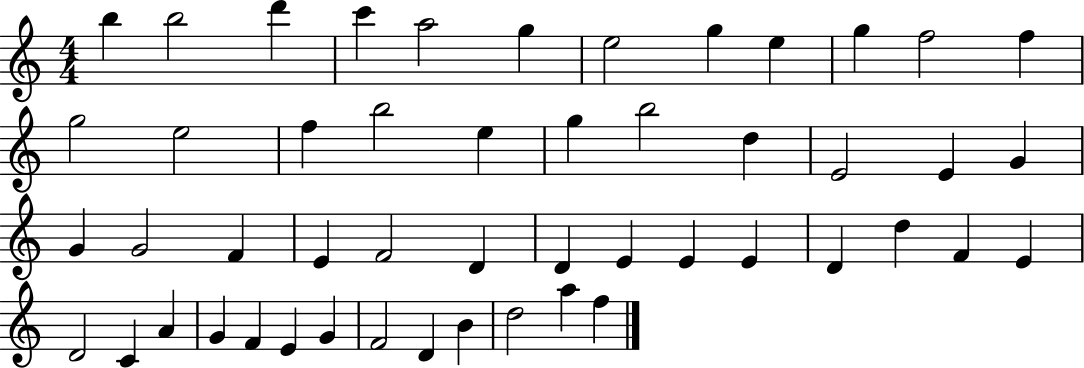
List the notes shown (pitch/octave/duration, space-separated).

B5/q B5/h D6/q C6/q A5/h G5/q E5/h G5/q E5/q G5/q F5/h F5/q G5/h E5/h F5/q B5/h E5/q G5/q B5/h D5/q E4/h E4/q G4/q G4/q G4/h F4/q E4/q F4/h D4/q D4/q E4/q E4/q E4/q D4/q D5/q F4/q E4/q D4/h C4/q A4/q G4/q F4/q E4/q G4/q F4/h D4/q B4/q D5/h A5/q F5/q